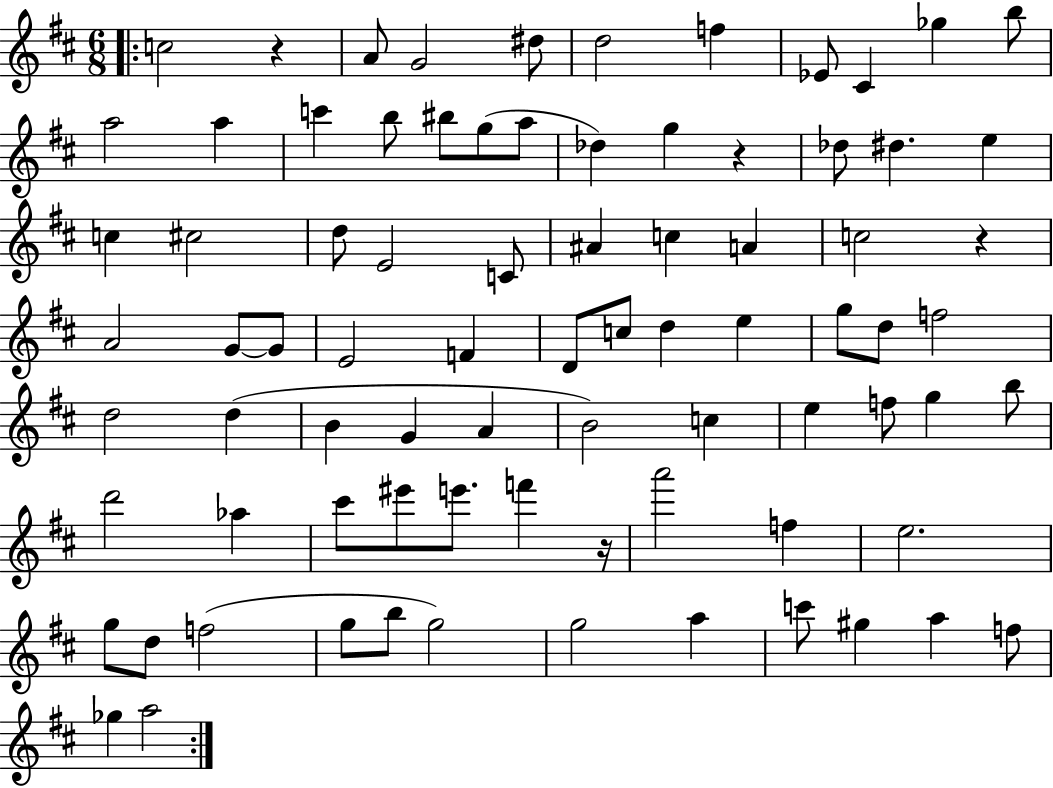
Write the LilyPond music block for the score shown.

{
  \clef treble
  \numericTimeSignature
  \time 6/8
  \key d \major
  \repeat volta 2 { \bar ".|:" c''2 r4 | a'8 g'2 dis''8 | d''2 f''4 | ees'8 cis'4 ges''4 b''8 | \break a''2 a''4 | c'''4 b''8 bis''8 g''8( a''8 | des''4) g''4 r4 | des''8 dis''4. e''4 | \break c''4 cis''2 | d''8 e'2 c'8 | ais'4 c''4 a'4 | c''2 r4 | \break a'2 g'8~ g'8 | e'2 f'4 | d'8 c''8 d''4 e''4 | g''8 d''8 f''2 | \break d''2 d''4( | b'4 g'4 a'4 | b'2) c''4 | e''4 f''8 g''4 b''8 | \break d'''2 aes''4 | cis'''8 eis'''8 e'''8. f'''4 r16 | a'''2 f''4 | e''2. | \break g''8 d''8 f''2( | g''8 b''8 g''2) | g''2 a''4 | c'''8 gis''4 a''4 f''8 | \break ges''4 a''2 | }
}